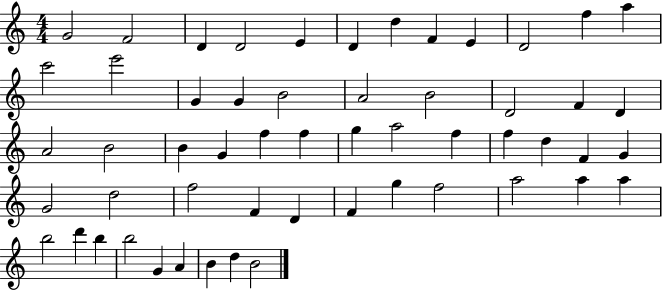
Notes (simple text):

G4/h F4/h D4/q D4/h E4/q D4/q D5/q F4/q E4/q D4/h F5/q A5/q C6/h E6/h G4/q G4/q B4/h A4/h B4/h D4/h F4/q D4/q A4/h B4/h B4/q G4/q F5/q F5/q G5/q A5/h F5/q F5/q D5/q F4/q G4/q G4/h D5/h F5/h F4/q D4/q F4/q G5/q F5/h A5/h A5/q A5/q B5/h D6/q B5/q B5/h G4/q A4/q B4/q D5/q B4/h